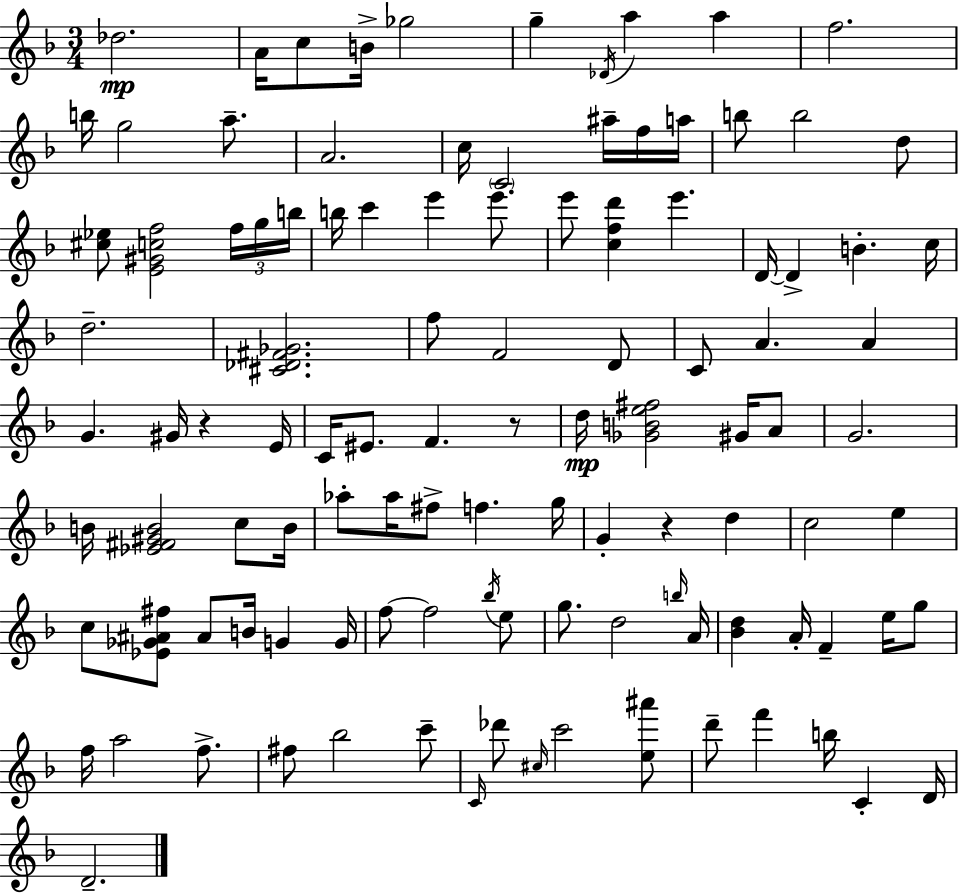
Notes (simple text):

Db5/h. A4/s C5/e B4/s Gb5/h G5/q {Db4/s} A5/q A5/q F5/h. B5/s G5/h A5/e. A4/h. C5/s C4/h A#5/s F5/s A5/s B5/e B5/h D5/e [C#5,Eb5]/e [E4,G#4,C5,F5]/h 3(F5/s G5/s B5/s) B5/s C6/q E6/q E6/e. E6/e [C5,F5,D6]/q E6/q. D4/s D4/q B4/q. C5/s D5/h. [C#4,Db4,F#4,Gb4]/h. F5/e F4/h D4/e C4/e A4/q. A4/q G4/q. G#4/s R/q E4/s C4/s E#4/e. F4/q. R/e D5/s [Gb4,B4,E5,F#5]/h G#4/s A4/e G4/h. B4/s [Eb4,F#4,G#4,B4]/h C5/e B4/s Ab5/e Ab5/s F#5/e F5/q. G5/s G4/q R/q D5/q C5/h E5/q C5/e [Eb4,Gb4,A#4,F#5]/e A#4/e B4/s G4/q G4/s F5/e F5/h {Bb5/s} E5/e G5/e. D5/h {B5/s} A4/s [Bb4,D5]/q A4/s F4/q E5/s G5/e F5/s A5/h F5/e. F#5/e Bb5/h C6/e {C4/s} Db6/e {C#5/s} C6/h [E5,A#6]/e D6/e F6/q B5/s C4/q D4/s D4/h.